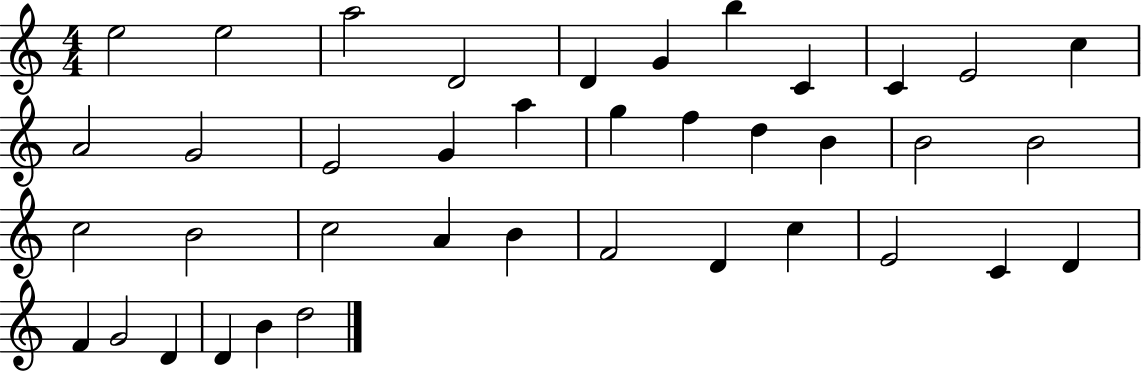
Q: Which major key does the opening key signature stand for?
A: C major